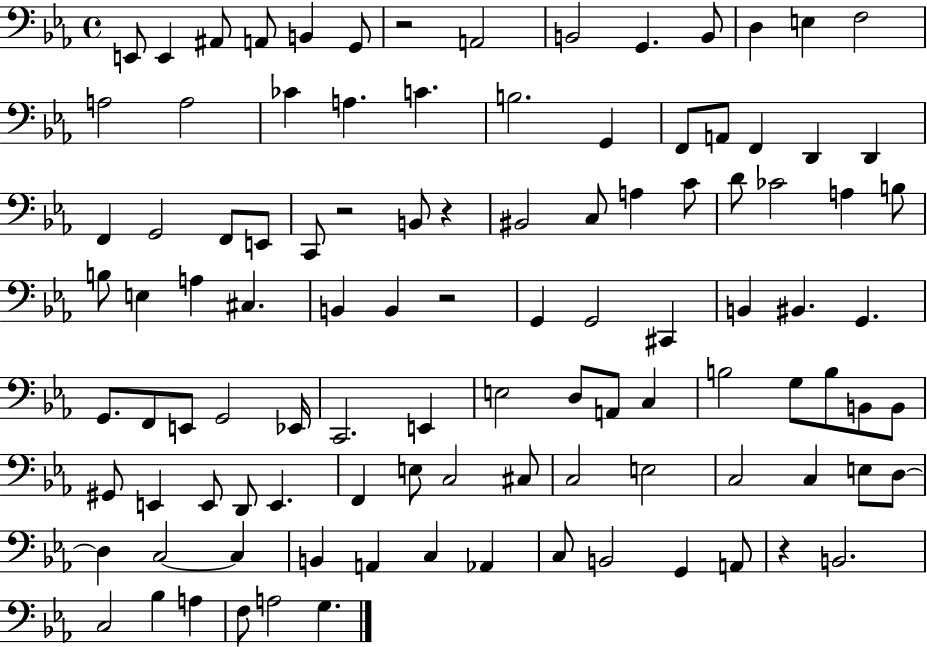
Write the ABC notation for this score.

X:1
T:
M:C
L:1/8
K:Eb clef=bass
=E,, =E,,2 ^A,, =A,, =B,,2 G,, | z4 =A,,4 | =B,,4 G,,3 =B,, | D,2 =E,2 F,4 |
=A,4 =A,4 | _C2 =A,3 =C3 | =B,6 G,,2 | F,, =A,, F,,2 D,,2 D,,2 |
F,,2 G,,4 F,, =E,, | C,, z4 =B,, z2 | ^B,,4 C, =A,2 C | D _C4 =A,2 =B, |
=B, =E,2 =A,2 ^C,3 | =B,,2 =B,,2 z4 | G,,2 G,,4 ^C,,2 | =B,,2 ^B,,3 G,,3 |
G,,3/2 F,, =E,, G,,4 _E,,/2 | C,,6 =E,,2 | =E,4 D, =A,, C,2 | =B,4 G, =B, =B,, =B,, |
^G,, =E,,2 =E,, D,, =E,,3 | F,,2 =E, C,4 ^C, | C,4 =E,4 | C,4 C,2 =E, D,- |
D,2 C,4- C,2 | =B,,2 =A,,2 C,2 _A,,2 | C, =B,,4 G,,2 =A,, | z2 =B,,6 |
C,4 B,2 =A,2 | F, =A,4 G,3 |]